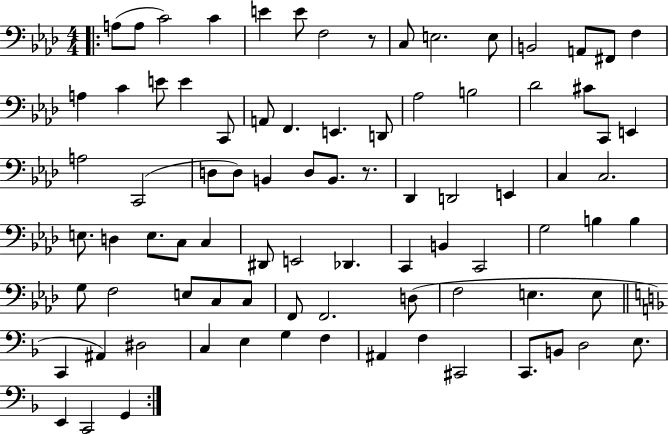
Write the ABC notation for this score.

X:1
T:
M:4/4
L:1/8
K:Ab clef=bass
|: (=A, =A, C4) C2 | =E2 =E F,4 z | C, =E,6 =E, | =B,,4 =A,, ^F,, =F,2 |
=A,2 C2 =E =E2 C,, | =A,, F,,3 =E,,3 =D,, | A,4 =B,4 | D4 ^C =C,, =E,,2 |
=A,4 (C,,4 | =D, =D,) =B,,2 =D, =B,,3/2 z3/2 | D,,2 =D,,4 =E,,2 | C,2 C,6 |
=E,3/2 =D,2 =E,3/2 C, C,2 | ^D,, =E,,4 _D,,3 | C,,2 =B,,2 C,,4 | G,4 =B,2 =B,2 |
G, F,4 =E, C, C, | F,, F,,6 (=D, | F,4 =E,3 =E, ||
K:F clef=bass
C,,2 ^A,,2) ^D,4 | C,2 E,2 G,2 F,2 | ^A,,2 F,2 ^C,,4 | C,,3/2 =B,, D,4 E,3/2 |
E,,2 C,,4 G,,2 :|